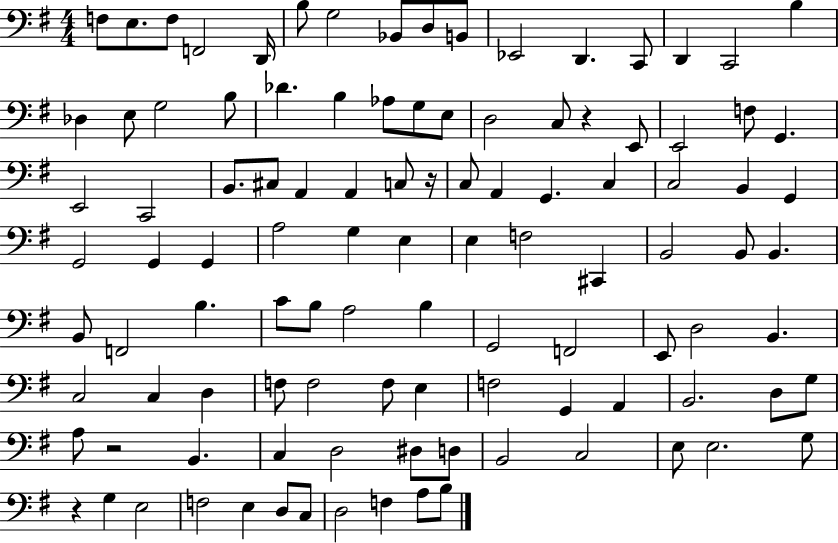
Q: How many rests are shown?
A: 4